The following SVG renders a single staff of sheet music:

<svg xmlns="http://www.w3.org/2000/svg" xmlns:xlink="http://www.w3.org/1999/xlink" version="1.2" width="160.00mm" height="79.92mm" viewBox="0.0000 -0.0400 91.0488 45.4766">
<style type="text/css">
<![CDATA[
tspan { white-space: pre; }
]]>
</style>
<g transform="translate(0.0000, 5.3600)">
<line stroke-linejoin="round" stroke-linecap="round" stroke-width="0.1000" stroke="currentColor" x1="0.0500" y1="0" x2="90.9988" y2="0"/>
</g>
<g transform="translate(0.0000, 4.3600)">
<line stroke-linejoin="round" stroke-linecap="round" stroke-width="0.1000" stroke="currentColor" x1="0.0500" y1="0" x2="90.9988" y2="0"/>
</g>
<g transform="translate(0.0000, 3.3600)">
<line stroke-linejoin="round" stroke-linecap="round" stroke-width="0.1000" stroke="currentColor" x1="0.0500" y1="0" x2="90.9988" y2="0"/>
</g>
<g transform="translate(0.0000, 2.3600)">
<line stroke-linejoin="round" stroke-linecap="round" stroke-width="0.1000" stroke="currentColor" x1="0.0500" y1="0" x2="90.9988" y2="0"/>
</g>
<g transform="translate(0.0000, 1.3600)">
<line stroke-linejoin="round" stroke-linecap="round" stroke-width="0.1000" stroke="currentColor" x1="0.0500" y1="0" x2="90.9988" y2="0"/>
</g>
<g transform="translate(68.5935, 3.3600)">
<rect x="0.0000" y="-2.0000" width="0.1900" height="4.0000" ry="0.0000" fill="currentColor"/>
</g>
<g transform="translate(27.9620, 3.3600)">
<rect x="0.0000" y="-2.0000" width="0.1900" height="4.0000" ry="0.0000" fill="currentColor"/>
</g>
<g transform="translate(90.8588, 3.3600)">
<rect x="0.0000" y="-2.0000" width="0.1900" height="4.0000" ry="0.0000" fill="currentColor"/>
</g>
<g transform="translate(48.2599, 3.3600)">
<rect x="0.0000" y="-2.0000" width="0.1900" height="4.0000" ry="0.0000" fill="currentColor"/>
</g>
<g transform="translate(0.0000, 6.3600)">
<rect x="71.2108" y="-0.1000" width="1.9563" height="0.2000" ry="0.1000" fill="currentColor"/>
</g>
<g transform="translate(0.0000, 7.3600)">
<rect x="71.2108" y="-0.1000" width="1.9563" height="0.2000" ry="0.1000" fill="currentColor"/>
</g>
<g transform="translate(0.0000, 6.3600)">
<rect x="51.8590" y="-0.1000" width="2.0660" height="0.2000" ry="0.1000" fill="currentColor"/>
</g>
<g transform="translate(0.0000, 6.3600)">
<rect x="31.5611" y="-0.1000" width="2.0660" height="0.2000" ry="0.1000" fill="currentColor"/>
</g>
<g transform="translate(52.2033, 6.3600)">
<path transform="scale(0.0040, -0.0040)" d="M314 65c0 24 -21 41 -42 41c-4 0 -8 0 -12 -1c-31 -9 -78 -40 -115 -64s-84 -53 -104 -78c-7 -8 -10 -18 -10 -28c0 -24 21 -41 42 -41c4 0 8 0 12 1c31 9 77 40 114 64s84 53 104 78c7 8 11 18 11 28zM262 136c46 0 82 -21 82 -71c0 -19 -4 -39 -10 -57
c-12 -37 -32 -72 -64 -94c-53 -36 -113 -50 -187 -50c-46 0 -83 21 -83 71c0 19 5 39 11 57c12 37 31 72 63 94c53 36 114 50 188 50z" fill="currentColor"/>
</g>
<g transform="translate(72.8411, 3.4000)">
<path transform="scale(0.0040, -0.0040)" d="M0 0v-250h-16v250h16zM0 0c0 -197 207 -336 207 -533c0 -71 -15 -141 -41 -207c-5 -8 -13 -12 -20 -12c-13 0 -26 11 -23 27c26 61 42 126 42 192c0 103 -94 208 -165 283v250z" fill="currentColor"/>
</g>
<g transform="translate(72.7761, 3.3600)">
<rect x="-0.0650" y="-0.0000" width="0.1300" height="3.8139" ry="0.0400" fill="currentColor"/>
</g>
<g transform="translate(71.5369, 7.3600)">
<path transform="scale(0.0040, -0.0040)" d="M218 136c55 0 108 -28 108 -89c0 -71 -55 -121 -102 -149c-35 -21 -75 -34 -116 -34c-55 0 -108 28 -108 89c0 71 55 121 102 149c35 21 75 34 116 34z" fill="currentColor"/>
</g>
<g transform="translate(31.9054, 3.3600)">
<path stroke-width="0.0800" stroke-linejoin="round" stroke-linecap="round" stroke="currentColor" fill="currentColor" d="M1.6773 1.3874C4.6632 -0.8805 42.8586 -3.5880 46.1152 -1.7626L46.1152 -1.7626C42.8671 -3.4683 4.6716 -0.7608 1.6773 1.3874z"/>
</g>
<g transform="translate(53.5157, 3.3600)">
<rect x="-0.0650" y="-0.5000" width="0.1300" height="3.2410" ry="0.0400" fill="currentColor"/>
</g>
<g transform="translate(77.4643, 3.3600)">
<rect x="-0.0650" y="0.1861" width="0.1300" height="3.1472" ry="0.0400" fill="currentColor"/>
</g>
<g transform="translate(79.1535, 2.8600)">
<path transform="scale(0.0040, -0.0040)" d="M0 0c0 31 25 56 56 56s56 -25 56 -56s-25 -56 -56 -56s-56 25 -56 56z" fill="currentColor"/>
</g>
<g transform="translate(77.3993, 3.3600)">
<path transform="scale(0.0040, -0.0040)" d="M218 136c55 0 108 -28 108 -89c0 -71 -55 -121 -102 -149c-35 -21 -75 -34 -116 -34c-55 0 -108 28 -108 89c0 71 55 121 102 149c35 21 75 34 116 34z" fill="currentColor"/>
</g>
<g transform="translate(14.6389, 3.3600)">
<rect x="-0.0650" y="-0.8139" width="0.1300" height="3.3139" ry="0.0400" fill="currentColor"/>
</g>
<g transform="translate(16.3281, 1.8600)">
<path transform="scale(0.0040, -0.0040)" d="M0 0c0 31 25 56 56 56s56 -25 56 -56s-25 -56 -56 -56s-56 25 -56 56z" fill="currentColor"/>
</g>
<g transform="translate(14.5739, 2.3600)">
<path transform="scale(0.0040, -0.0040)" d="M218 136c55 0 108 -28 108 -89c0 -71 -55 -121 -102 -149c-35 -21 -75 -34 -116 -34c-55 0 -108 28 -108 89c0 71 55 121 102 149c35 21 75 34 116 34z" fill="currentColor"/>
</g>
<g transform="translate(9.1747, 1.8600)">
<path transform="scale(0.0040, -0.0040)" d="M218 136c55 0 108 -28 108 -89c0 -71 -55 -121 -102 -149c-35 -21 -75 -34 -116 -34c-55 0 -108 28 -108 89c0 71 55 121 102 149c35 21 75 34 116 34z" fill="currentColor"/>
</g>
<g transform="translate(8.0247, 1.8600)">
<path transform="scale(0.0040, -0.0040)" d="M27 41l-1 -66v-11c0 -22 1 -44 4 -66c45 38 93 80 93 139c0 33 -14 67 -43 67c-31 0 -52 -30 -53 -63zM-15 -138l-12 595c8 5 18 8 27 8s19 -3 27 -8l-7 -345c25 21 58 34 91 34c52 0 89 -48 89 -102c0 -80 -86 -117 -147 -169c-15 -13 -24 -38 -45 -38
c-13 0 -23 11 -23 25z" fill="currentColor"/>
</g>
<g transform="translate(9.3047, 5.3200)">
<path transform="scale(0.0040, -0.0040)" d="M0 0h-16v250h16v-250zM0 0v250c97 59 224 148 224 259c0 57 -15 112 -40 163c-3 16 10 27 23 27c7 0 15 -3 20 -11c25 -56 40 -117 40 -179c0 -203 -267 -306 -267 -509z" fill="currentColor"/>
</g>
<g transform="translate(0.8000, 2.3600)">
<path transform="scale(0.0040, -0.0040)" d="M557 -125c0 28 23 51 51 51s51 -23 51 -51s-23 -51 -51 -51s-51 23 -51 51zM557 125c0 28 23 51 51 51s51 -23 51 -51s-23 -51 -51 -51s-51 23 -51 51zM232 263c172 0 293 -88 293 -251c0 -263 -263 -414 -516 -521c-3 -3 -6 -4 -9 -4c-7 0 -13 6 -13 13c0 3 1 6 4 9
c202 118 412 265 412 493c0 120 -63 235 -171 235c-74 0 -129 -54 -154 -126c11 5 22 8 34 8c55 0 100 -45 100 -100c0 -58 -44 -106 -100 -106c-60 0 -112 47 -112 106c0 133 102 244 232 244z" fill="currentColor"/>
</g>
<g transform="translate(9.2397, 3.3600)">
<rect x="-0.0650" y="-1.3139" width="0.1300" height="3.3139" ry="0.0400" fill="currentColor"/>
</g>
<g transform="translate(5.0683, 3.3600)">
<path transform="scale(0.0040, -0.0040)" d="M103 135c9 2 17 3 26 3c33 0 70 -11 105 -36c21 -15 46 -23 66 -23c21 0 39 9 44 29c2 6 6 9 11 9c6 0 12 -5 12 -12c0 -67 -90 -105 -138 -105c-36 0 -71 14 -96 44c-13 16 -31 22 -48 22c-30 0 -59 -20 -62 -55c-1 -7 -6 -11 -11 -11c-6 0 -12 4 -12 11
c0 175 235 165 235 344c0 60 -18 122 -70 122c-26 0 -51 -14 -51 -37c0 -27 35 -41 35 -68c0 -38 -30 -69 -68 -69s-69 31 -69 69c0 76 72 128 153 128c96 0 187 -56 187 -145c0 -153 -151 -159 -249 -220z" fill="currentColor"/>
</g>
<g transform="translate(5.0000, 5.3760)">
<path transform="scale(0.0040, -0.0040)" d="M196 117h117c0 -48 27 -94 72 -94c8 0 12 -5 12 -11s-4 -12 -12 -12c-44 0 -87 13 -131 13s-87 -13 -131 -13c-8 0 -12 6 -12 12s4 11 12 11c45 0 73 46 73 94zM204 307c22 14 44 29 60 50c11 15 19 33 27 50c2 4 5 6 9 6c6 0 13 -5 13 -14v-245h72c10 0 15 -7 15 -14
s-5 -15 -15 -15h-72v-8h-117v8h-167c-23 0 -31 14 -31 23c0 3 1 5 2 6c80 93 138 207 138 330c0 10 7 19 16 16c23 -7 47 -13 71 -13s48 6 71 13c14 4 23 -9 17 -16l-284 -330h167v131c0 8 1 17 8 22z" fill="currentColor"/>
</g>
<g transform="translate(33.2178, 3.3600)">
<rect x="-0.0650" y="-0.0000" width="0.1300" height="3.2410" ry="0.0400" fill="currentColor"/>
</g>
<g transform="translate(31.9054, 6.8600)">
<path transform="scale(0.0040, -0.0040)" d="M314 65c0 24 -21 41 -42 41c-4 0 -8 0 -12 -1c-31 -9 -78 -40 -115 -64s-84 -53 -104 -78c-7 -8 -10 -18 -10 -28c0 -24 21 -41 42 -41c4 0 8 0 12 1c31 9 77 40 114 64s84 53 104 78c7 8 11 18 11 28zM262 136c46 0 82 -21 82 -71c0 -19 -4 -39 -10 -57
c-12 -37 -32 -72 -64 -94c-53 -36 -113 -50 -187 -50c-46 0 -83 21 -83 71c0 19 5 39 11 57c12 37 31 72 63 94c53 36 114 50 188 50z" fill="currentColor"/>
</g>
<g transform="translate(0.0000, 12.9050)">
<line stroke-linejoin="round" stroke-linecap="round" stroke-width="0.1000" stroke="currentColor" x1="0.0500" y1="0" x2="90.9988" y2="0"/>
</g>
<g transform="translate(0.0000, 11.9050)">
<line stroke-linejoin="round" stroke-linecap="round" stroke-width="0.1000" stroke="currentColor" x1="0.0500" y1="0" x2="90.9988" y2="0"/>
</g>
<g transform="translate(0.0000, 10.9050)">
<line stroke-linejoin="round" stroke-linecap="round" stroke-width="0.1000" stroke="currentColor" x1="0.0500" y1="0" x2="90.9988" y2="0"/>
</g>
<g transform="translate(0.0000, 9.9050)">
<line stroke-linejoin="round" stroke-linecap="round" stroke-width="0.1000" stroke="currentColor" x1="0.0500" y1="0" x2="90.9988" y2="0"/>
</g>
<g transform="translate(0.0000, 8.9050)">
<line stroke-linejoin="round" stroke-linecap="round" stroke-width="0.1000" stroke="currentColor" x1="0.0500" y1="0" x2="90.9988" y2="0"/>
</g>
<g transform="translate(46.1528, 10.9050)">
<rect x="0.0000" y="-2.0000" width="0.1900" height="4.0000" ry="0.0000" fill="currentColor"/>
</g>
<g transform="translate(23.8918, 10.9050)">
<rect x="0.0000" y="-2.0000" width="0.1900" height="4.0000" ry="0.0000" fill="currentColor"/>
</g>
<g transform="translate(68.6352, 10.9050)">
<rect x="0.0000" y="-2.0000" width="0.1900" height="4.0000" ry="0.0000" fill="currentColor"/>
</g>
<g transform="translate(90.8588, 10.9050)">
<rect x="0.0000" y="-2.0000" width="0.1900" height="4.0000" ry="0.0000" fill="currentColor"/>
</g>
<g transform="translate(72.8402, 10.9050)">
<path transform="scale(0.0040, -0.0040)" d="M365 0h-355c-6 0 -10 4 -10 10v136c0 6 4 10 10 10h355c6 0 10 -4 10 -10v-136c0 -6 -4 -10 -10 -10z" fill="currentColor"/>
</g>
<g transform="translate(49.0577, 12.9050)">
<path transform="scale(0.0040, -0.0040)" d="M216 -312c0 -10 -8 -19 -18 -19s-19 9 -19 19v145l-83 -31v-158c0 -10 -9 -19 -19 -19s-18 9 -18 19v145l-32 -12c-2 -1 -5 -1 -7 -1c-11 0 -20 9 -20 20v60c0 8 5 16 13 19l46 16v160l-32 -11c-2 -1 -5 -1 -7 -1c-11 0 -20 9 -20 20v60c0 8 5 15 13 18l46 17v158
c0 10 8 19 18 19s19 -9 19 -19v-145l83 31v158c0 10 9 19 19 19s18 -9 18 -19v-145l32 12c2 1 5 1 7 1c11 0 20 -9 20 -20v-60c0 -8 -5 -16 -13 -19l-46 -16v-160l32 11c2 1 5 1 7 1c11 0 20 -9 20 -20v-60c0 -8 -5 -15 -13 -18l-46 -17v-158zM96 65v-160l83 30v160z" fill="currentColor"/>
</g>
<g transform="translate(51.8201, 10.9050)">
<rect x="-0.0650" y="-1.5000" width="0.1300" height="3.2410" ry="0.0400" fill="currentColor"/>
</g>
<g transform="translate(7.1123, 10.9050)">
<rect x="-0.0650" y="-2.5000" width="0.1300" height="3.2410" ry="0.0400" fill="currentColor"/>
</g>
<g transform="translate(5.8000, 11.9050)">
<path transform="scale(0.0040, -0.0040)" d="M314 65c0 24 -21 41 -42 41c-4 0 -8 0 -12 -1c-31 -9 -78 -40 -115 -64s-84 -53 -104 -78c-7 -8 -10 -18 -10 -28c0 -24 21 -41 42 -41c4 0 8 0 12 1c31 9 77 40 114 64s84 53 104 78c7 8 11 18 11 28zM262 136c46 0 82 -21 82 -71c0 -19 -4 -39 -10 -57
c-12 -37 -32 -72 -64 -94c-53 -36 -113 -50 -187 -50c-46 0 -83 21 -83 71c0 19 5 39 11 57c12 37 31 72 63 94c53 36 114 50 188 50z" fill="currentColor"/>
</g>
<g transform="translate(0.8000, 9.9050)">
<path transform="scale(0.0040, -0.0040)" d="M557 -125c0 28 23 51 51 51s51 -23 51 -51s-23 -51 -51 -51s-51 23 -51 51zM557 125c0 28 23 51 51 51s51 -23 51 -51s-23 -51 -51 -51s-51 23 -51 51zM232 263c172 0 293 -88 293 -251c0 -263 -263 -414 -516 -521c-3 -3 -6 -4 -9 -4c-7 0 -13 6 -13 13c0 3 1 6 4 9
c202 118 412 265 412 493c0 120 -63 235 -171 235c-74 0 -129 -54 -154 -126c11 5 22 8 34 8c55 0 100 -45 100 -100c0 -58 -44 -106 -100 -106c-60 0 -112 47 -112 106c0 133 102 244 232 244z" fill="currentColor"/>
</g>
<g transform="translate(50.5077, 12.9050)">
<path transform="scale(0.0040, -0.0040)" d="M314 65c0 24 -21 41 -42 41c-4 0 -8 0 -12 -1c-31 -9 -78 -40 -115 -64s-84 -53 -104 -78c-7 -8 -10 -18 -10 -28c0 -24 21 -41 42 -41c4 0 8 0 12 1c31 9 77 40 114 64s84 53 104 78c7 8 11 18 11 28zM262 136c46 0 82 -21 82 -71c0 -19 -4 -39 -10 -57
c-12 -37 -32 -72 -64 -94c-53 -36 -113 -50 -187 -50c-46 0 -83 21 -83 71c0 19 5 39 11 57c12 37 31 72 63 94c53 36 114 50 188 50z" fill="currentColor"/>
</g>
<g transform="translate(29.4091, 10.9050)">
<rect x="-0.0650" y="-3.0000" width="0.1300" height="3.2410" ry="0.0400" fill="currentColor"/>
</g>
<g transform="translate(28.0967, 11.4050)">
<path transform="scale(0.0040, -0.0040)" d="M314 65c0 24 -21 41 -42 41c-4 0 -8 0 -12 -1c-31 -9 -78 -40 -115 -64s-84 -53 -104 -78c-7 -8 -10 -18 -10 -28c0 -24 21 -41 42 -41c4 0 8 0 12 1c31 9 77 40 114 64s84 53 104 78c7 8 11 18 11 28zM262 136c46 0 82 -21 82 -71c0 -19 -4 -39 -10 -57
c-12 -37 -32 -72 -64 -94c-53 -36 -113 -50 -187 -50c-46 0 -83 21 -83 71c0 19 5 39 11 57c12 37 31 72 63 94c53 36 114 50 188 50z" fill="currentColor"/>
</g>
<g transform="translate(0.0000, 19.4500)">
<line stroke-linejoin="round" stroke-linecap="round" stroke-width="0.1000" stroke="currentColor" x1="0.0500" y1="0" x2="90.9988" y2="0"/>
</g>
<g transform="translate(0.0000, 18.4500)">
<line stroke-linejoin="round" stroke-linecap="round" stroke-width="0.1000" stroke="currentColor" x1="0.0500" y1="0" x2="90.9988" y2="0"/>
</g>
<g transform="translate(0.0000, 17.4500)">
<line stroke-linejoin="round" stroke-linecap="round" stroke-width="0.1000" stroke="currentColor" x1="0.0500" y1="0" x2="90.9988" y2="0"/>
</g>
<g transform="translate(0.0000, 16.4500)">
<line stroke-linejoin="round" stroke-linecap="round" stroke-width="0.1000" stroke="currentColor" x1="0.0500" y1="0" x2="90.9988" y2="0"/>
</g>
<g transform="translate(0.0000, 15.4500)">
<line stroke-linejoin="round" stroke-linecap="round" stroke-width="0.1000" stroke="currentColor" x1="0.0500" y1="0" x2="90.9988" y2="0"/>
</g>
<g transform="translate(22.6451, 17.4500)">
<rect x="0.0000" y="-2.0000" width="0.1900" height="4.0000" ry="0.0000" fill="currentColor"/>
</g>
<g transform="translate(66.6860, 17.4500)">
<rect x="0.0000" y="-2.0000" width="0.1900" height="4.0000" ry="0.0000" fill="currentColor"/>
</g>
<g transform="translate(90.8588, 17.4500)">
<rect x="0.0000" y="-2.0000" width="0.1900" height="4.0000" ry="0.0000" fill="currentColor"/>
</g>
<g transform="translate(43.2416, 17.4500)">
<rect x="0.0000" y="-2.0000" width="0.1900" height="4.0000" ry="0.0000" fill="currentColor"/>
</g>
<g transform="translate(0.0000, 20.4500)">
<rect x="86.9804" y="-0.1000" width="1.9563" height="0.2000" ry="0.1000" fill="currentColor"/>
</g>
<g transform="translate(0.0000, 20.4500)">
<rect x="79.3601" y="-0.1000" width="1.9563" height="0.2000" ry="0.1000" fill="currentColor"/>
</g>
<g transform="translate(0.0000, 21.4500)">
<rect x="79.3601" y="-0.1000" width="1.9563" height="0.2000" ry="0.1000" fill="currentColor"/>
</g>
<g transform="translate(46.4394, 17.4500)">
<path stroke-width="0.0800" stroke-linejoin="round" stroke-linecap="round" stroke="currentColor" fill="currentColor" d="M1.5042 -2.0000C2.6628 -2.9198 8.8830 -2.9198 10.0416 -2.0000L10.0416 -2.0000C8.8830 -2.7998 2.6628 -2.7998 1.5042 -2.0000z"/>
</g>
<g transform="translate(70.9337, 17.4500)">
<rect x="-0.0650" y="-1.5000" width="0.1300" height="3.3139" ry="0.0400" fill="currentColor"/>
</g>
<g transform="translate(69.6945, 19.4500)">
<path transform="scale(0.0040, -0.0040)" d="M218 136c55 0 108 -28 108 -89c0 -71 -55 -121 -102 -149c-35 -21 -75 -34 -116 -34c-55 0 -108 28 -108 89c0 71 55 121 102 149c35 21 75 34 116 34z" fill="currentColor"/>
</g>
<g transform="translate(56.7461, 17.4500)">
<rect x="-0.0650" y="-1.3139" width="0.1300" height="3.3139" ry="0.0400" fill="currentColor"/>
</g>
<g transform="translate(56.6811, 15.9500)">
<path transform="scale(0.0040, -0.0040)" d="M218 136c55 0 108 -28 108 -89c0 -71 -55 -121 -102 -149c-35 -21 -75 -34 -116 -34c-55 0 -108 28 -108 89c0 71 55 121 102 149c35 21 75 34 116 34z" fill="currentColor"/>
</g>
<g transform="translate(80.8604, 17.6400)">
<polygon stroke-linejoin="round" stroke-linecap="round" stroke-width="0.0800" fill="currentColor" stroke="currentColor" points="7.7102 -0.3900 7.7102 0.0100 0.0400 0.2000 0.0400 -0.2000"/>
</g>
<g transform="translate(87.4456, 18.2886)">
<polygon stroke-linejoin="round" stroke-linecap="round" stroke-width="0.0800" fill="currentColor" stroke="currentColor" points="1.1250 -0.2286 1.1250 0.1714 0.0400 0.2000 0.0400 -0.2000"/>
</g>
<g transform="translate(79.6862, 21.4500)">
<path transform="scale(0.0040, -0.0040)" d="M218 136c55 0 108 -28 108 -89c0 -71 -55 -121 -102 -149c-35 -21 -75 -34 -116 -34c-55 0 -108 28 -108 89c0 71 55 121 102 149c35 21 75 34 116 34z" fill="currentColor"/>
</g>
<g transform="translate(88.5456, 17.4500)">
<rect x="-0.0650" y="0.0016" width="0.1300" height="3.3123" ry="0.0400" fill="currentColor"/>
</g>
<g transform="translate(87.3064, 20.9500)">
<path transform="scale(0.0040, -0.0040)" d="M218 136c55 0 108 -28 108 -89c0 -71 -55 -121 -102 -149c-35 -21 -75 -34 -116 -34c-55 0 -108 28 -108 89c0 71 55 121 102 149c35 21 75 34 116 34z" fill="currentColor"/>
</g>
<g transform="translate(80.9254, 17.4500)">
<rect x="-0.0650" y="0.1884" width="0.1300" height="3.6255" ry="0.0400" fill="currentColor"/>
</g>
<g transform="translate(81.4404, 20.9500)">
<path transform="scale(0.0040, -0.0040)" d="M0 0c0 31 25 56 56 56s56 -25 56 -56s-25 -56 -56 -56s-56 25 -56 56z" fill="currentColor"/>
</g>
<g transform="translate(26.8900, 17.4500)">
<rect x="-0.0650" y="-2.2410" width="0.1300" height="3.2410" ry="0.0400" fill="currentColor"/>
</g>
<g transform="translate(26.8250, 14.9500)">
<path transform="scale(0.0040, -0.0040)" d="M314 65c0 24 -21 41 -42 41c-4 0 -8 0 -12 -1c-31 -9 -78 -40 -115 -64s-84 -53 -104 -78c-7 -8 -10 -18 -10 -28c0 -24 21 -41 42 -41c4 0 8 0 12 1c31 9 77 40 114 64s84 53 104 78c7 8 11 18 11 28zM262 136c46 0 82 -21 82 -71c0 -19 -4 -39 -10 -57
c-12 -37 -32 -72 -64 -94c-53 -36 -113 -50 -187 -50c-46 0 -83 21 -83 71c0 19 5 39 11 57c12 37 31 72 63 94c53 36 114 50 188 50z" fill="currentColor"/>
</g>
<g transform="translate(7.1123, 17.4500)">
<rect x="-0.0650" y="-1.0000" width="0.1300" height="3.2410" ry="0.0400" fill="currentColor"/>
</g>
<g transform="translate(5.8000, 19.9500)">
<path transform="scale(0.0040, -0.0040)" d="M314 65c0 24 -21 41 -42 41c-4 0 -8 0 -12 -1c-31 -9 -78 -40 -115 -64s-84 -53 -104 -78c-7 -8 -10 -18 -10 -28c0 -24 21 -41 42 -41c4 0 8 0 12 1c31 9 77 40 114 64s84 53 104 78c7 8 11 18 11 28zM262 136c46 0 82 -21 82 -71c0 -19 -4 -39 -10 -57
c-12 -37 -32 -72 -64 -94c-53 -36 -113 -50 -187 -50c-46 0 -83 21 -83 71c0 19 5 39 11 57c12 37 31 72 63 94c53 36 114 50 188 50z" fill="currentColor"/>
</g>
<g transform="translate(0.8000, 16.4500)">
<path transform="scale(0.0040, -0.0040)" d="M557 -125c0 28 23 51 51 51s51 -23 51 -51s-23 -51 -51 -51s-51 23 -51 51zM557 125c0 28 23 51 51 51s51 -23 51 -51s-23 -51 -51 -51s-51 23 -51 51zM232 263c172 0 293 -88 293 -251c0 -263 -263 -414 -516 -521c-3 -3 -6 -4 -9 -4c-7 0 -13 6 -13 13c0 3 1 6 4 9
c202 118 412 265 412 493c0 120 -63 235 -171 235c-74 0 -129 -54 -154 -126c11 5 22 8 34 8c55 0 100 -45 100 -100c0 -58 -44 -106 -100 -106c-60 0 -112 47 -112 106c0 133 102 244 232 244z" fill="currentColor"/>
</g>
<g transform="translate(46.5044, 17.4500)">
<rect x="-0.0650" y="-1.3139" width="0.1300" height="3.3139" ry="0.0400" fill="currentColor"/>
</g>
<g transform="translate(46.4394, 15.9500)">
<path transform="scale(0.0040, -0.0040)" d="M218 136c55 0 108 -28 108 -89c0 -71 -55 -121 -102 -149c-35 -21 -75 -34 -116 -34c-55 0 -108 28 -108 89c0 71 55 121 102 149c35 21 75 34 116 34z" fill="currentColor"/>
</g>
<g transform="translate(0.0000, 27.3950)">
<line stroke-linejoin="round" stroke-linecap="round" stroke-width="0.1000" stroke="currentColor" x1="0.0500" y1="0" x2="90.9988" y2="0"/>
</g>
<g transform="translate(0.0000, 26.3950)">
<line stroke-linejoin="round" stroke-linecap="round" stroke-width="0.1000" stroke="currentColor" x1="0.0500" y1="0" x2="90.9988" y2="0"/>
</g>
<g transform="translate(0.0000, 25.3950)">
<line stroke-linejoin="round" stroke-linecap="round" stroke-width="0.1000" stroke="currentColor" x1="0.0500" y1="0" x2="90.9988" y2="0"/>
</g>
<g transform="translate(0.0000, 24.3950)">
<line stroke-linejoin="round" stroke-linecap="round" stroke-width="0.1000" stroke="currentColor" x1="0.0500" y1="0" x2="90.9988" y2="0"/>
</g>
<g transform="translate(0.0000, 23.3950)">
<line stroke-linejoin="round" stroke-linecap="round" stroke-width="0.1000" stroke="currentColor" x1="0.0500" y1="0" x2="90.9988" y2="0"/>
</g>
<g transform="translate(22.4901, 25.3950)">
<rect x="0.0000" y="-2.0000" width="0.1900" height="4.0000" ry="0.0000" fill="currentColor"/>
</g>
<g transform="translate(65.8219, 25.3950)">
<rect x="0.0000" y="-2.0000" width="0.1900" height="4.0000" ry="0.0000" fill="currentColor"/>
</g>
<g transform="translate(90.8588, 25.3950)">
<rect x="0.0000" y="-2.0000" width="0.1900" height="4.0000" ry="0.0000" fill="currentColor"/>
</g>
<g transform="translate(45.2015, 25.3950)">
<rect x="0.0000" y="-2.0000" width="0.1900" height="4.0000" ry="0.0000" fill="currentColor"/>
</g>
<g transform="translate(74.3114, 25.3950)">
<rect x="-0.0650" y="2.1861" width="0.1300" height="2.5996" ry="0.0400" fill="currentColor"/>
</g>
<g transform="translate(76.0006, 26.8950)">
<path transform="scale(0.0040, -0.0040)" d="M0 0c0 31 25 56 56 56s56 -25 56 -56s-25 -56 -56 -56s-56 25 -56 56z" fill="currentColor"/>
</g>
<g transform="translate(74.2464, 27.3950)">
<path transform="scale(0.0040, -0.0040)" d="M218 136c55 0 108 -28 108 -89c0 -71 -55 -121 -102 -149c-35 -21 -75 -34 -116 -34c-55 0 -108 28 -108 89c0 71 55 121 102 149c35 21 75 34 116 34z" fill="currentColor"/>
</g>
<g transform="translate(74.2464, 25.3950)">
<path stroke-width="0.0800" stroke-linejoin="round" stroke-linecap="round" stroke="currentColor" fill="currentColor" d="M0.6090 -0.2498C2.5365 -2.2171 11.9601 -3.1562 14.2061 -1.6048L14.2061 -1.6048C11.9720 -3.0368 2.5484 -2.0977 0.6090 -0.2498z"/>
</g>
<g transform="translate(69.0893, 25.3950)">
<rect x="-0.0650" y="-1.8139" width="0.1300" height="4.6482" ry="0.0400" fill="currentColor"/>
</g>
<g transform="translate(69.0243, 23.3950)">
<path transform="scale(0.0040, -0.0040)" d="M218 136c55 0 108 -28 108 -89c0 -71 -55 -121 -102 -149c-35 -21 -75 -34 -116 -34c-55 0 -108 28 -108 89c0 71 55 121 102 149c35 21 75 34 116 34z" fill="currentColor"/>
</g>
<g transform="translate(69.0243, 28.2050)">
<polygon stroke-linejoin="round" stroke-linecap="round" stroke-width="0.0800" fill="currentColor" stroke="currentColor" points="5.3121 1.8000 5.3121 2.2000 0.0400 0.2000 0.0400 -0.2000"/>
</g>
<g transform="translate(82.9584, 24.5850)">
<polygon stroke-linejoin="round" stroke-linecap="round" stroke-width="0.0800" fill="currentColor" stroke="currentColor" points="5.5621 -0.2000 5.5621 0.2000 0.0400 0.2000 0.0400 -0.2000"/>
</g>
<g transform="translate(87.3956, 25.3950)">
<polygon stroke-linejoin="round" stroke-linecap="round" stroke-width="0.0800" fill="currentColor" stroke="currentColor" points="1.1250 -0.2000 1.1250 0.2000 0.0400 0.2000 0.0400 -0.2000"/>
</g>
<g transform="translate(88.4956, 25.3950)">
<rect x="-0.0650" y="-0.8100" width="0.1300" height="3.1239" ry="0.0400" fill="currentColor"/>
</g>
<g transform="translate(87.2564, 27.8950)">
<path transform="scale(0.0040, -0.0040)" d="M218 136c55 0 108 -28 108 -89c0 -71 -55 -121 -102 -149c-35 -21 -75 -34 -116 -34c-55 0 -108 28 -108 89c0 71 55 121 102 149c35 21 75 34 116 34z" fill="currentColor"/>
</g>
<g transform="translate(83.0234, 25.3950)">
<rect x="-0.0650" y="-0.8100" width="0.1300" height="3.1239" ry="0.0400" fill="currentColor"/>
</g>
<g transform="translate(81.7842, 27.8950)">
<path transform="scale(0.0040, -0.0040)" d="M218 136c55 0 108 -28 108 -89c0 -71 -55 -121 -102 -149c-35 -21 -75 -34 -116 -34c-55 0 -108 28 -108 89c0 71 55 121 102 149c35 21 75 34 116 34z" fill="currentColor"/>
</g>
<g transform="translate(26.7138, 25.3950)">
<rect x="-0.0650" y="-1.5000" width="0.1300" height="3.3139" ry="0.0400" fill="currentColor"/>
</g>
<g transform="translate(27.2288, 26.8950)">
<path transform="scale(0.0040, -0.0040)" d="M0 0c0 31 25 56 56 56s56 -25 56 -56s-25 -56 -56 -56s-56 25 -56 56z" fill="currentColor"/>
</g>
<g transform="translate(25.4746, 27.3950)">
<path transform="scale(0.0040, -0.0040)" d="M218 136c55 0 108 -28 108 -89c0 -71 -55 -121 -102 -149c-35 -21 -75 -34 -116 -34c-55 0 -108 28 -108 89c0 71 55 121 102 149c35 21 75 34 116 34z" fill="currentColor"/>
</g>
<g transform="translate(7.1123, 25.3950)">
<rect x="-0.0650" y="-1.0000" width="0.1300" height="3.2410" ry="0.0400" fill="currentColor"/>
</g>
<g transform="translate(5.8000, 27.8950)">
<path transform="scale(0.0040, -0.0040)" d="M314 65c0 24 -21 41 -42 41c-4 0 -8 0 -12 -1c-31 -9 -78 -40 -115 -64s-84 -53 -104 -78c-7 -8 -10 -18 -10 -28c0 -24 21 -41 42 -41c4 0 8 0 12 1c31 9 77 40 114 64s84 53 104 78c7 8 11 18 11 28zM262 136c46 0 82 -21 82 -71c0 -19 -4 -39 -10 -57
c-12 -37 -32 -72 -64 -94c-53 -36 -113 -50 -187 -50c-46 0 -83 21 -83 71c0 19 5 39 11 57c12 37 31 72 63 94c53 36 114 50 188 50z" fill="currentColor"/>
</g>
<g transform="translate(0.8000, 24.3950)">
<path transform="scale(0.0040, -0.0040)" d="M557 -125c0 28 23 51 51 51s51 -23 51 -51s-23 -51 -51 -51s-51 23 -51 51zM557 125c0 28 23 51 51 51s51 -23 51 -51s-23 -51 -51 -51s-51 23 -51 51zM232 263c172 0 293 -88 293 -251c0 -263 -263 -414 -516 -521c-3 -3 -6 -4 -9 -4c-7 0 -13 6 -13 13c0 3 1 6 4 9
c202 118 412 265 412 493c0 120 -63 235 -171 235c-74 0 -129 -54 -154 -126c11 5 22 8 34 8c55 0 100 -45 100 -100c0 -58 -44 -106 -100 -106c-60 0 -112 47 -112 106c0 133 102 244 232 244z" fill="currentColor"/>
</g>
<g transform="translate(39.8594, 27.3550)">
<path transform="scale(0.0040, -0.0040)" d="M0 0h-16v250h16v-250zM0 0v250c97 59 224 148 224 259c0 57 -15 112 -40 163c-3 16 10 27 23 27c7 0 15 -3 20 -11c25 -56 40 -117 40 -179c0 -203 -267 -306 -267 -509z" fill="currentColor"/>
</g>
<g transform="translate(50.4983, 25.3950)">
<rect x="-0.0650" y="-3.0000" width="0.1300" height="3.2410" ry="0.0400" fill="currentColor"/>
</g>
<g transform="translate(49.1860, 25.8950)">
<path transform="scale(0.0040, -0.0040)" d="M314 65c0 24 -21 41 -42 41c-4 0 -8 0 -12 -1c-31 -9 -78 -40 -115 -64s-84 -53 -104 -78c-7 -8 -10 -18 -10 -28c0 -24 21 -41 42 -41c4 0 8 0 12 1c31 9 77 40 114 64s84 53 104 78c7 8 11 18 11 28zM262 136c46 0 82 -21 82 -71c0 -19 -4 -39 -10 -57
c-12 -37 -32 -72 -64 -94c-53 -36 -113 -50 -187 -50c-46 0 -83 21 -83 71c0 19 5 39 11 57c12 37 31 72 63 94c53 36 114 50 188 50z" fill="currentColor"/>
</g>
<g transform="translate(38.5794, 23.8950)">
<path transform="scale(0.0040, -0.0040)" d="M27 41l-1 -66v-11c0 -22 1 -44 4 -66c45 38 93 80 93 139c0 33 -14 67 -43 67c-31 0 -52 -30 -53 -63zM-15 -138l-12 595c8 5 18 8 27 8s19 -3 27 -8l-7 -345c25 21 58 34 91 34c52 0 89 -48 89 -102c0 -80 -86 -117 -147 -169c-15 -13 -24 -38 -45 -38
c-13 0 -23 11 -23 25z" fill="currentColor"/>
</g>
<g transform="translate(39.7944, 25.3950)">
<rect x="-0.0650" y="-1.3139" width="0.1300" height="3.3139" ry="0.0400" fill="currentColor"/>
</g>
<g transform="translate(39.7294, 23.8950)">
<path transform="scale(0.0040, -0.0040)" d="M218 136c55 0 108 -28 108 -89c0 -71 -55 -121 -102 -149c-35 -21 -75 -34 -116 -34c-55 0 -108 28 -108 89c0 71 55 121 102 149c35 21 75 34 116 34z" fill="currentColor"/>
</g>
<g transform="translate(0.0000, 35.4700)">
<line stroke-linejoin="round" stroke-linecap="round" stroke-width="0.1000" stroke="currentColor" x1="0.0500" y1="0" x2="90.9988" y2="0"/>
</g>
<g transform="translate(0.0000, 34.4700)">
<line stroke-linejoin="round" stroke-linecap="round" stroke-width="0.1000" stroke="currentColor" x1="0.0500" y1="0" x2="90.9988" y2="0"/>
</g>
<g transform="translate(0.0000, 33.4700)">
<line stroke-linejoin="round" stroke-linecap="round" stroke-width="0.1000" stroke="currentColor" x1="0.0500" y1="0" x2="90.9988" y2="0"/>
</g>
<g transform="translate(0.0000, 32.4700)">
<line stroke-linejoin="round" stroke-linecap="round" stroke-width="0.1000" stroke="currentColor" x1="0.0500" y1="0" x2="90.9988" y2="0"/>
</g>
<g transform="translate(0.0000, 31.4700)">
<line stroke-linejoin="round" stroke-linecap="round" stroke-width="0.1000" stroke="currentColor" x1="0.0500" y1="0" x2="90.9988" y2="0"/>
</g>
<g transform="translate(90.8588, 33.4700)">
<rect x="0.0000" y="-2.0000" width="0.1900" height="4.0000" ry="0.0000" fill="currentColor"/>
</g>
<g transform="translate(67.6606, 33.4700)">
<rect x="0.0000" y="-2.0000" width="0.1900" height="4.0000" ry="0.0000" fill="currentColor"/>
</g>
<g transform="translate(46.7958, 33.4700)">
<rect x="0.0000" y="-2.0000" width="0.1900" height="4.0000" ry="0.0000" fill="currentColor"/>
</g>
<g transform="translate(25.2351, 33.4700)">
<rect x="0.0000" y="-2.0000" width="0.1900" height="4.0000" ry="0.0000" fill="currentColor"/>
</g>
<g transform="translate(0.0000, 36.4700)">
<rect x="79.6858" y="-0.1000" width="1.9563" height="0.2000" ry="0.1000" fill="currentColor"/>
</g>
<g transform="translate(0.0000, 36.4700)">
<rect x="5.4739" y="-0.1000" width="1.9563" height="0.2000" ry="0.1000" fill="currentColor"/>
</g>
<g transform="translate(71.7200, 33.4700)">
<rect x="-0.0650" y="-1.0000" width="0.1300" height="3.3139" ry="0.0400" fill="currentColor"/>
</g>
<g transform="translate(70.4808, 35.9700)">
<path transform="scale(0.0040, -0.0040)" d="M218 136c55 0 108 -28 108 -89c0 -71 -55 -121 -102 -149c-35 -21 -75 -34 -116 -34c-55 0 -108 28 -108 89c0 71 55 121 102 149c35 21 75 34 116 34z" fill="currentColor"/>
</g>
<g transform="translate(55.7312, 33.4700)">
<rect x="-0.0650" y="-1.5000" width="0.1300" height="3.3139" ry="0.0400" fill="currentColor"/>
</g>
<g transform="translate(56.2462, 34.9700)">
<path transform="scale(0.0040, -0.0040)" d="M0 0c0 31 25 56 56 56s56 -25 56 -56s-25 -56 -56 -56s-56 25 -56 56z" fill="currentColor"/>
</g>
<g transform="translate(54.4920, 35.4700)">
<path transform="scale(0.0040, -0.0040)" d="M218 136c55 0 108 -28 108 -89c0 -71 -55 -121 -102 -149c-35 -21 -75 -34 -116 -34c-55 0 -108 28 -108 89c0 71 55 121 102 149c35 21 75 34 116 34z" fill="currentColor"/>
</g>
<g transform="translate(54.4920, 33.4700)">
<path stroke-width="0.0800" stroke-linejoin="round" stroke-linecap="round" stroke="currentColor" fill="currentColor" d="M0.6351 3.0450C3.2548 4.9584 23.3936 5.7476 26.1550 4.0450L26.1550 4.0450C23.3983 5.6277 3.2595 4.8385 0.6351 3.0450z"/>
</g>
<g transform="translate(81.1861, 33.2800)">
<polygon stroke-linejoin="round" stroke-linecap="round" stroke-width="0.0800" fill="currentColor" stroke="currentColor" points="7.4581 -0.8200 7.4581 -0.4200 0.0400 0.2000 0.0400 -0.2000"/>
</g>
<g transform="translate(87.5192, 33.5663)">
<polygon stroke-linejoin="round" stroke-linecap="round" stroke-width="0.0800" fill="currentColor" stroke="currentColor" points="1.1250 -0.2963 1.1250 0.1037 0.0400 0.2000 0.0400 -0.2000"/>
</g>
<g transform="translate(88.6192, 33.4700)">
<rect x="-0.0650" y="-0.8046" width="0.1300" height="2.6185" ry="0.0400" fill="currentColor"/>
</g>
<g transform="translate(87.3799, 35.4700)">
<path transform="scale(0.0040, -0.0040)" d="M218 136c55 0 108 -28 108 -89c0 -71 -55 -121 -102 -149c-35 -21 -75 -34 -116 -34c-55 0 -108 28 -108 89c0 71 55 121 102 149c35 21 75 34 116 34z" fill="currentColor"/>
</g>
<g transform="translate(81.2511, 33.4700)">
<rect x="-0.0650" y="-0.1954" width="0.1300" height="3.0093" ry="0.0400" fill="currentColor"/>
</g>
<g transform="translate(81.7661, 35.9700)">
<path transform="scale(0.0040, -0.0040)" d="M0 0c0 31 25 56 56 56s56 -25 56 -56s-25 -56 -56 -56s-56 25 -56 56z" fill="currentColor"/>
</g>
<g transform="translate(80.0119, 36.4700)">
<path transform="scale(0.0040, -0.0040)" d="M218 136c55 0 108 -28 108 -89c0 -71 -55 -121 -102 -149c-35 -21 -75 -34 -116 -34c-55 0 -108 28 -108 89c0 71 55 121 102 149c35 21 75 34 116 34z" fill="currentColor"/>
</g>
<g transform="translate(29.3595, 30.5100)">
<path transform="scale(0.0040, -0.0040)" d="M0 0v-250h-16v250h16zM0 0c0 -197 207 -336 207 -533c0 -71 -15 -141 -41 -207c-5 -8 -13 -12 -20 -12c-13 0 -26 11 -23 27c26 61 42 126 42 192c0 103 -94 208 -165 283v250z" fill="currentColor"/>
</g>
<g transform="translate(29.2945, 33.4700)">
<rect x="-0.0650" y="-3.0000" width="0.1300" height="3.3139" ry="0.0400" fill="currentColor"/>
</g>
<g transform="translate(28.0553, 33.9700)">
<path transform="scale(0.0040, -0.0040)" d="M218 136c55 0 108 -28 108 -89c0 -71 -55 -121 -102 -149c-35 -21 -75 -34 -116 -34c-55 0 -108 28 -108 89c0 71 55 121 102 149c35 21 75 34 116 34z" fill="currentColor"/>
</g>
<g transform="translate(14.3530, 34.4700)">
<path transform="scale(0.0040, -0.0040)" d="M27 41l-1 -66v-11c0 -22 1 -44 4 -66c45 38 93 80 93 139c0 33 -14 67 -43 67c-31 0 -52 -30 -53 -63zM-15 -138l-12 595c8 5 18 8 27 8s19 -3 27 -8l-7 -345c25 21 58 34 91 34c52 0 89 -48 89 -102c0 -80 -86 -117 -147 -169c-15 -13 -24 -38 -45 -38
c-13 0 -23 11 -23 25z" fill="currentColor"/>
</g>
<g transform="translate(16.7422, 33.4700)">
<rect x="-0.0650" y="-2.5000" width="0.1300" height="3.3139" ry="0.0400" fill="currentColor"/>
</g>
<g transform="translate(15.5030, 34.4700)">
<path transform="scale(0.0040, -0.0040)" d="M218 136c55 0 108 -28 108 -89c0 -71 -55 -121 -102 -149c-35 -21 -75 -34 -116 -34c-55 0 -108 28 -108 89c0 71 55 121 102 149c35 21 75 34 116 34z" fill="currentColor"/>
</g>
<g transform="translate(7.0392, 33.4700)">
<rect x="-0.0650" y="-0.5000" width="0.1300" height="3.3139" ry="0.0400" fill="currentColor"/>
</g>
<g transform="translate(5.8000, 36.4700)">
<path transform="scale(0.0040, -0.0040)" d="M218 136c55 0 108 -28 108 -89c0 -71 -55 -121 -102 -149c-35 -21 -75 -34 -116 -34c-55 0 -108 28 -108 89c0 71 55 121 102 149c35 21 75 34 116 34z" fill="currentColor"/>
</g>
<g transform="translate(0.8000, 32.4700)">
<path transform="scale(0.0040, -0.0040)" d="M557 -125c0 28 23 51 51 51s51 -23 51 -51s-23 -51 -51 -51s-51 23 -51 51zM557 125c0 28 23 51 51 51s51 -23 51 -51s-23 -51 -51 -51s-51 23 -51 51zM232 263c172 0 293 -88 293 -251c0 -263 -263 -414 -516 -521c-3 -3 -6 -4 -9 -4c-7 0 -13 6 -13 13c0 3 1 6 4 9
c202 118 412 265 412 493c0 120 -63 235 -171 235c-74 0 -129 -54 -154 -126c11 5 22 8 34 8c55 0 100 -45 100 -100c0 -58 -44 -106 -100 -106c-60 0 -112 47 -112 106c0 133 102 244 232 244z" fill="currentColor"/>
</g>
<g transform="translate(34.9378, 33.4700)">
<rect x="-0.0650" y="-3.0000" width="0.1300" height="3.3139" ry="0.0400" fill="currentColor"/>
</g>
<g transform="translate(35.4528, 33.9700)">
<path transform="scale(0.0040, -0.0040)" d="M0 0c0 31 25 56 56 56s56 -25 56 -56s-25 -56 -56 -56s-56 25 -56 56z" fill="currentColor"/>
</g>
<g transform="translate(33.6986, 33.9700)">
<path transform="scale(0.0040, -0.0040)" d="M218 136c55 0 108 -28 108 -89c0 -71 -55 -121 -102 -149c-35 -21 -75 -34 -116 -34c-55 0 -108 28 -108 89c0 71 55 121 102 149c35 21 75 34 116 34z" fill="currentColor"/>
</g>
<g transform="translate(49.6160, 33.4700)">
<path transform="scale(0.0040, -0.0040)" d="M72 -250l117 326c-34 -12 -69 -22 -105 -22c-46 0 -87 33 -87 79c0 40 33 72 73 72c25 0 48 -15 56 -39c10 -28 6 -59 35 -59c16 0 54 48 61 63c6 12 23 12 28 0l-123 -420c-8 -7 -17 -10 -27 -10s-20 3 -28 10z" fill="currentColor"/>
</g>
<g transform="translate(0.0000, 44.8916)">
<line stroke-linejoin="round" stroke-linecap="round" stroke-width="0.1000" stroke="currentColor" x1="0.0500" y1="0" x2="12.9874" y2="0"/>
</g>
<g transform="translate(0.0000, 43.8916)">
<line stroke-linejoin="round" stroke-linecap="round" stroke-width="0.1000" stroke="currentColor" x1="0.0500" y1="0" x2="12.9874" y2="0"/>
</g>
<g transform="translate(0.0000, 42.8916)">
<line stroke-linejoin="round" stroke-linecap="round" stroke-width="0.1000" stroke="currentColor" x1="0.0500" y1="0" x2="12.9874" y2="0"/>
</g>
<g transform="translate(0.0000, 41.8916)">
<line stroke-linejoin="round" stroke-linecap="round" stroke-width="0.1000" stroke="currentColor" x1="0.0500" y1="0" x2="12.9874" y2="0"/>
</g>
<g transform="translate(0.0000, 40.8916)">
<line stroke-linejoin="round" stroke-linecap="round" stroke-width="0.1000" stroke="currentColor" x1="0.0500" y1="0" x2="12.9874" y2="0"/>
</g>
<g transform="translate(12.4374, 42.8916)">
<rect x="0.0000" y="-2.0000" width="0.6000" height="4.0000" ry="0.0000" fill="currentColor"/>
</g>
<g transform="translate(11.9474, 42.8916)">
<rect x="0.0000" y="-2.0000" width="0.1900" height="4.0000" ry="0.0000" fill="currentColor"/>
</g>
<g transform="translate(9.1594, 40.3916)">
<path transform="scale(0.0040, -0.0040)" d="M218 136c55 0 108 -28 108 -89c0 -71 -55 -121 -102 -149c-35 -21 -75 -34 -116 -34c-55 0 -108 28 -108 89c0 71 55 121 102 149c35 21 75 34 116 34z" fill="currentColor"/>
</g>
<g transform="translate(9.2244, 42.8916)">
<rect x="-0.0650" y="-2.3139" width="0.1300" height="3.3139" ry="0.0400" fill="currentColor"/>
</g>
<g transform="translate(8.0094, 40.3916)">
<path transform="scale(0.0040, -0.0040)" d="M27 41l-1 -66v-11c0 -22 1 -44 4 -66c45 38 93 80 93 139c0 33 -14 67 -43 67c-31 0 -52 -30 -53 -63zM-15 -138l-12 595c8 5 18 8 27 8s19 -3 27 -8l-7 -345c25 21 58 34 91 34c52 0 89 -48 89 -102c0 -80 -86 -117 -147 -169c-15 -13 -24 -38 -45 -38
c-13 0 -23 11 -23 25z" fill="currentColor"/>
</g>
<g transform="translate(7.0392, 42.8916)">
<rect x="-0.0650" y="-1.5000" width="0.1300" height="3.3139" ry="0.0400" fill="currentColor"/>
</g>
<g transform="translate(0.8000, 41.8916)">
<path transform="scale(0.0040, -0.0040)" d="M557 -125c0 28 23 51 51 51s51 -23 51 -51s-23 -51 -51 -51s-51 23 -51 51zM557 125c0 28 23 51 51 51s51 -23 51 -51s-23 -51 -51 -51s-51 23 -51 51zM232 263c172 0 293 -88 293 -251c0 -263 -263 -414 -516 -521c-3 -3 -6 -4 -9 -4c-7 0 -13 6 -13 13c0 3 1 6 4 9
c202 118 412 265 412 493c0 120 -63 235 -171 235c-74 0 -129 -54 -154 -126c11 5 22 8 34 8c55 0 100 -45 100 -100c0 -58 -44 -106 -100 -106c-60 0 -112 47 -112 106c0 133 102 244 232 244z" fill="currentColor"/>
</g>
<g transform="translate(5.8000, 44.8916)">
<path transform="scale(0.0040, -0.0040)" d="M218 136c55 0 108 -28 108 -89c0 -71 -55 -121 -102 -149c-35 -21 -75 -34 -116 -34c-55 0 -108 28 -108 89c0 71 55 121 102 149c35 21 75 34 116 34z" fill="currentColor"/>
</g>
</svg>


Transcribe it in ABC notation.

X:1
T:
M:2/4
L:1/8
K:C clef=bass
_G, F,3 | (D,,4 | E,,4 | C,, D,3) |
B,,4 | C,4 | ^G,,4 | z4 |
F,,4 | B,4 | G,2- G,2 | G,,2 C,,3/2 D,,/2 |
F,,4 | G,,3 _G, | C,4 | A, (G,,3/2 F,, F,,/2) |
E,,2 _B,,2 | C, C,3 | z (G,,3 | F,,2 E,,3/2) G,,/2 |
G,,2 _B,2 |]